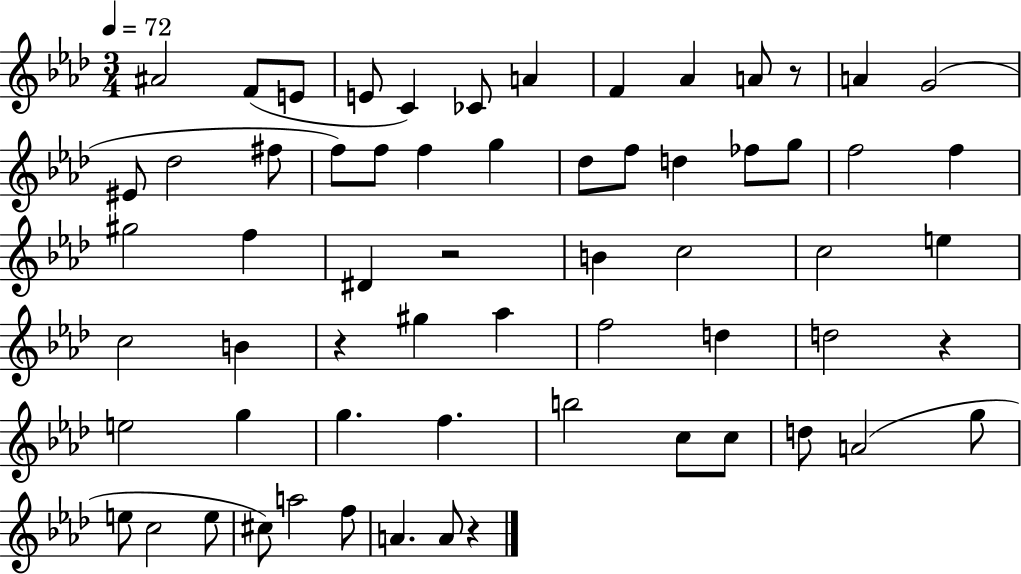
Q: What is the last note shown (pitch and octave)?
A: A4